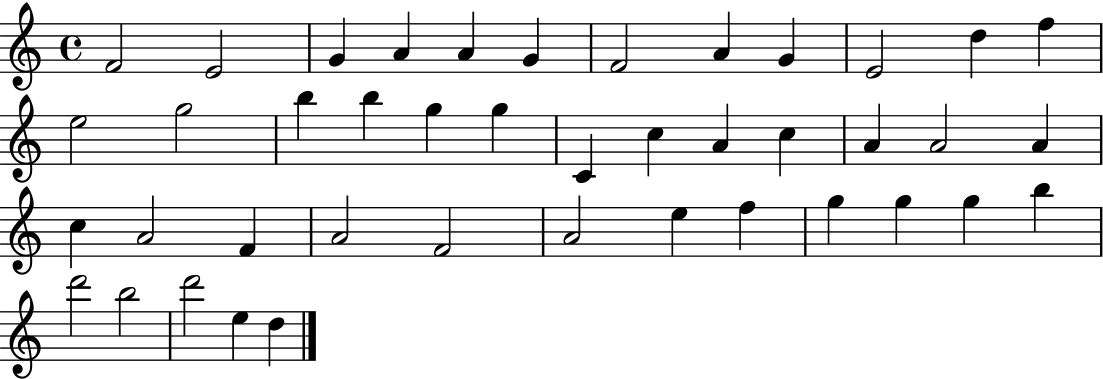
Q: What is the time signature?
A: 4/4